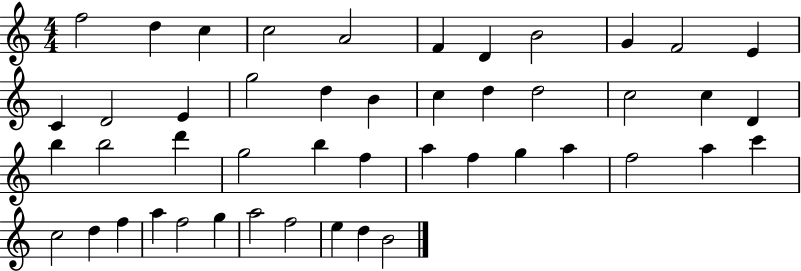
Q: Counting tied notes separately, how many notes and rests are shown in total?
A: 47